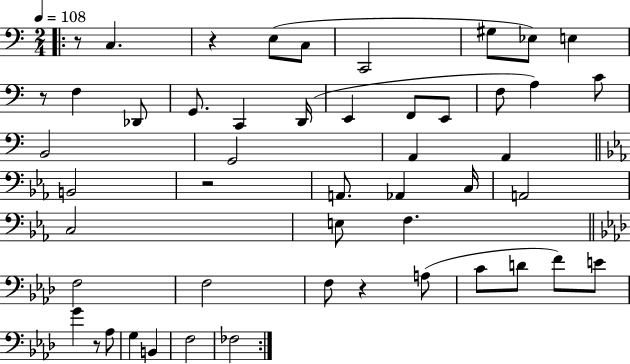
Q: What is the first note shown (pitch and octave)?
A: C3